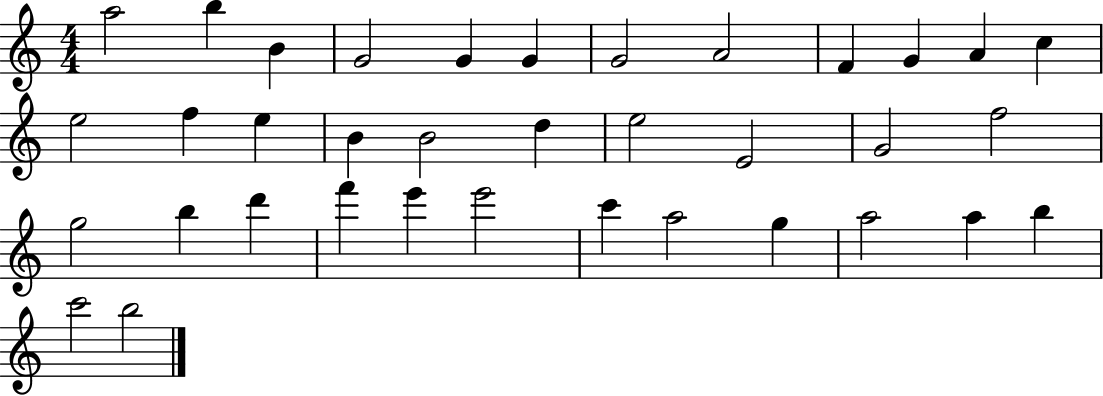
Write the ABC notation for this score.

X:1
T:
M:4/4
L:1/8
K:C
a4 b2 B2 | G4 G2 G2 | G4 A4 | F2 G2 A2 c2 |
e4 f2 e2 | B2 B4 d2 | e4 E4 | G4 f4 |
g4 b2 d'2 | f'2 e'2 e'4 | c'2 a4 g2 | a4 a2 b2 |
c'4 b4 |]